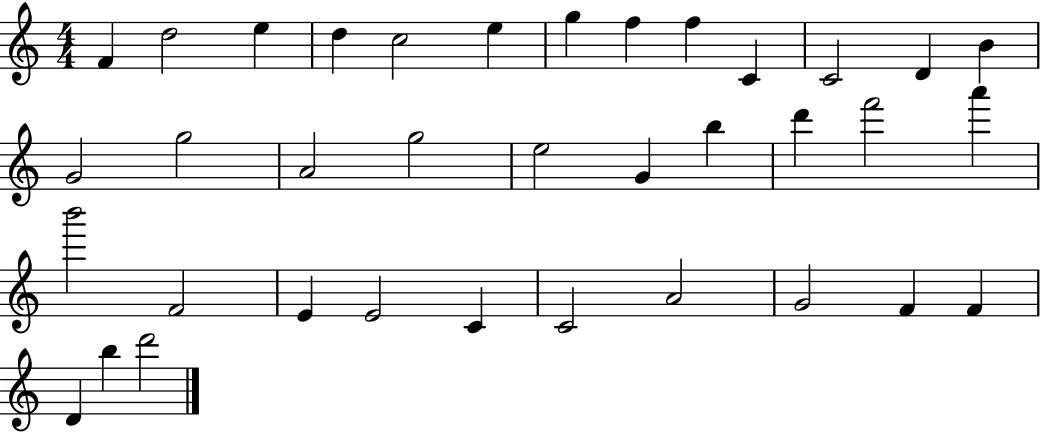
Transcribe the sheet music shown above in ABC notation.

X:1
T:
M:4/4
L:1/8
K:C
F2 d4 e2 | d2 c4 e2 | g2 f2 f2 C2 | C4 D2 B2 |
G4 g4 | A4 g4 | e4 G2 b2 | d'2 f'4 a'2 |
b'4 F4 | E2 E4 C2 | C4 A4 | G4 F2 F2 |
D2 b2 d'4 |]